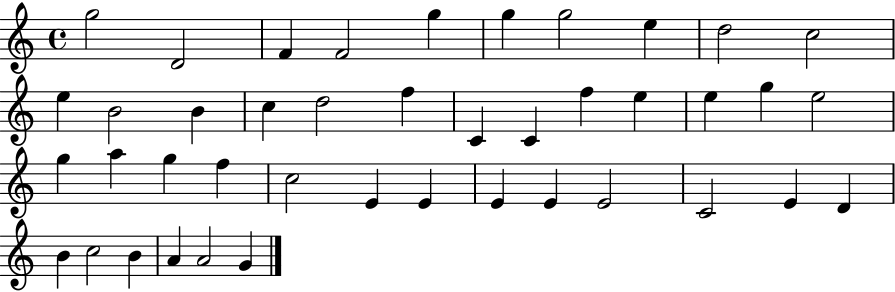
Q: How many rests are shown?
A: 0